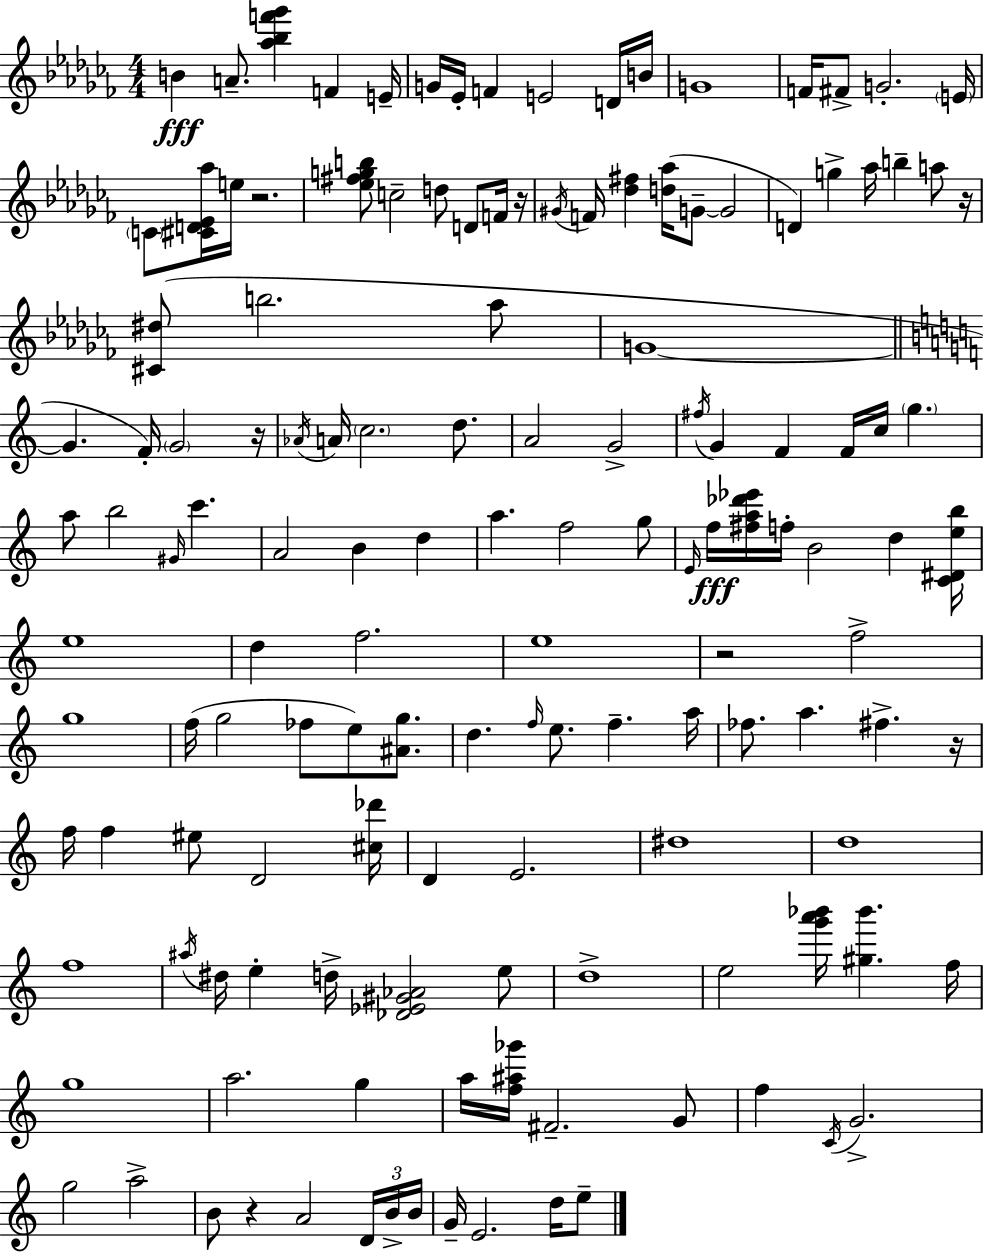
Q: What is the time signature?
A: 4/4